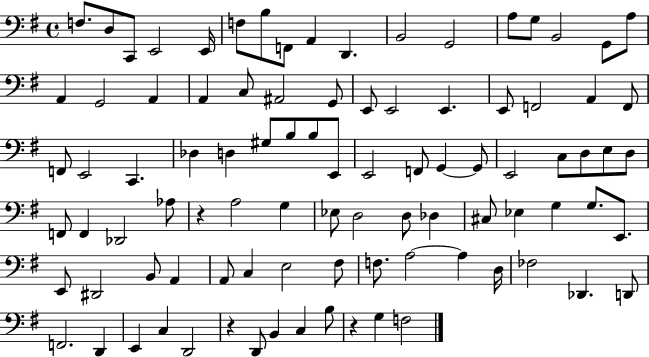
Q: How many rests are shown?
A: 3